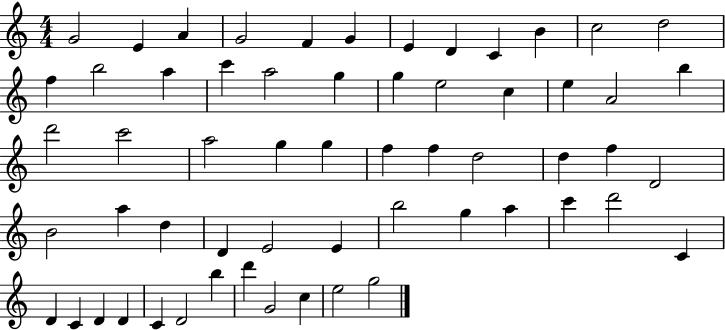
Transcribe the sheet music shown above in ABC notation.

X:1
T:
M:4/4
L:1/8
K:C
G4 E2 A2 | G4 F2 G2 | E2 D2 C2 B2 | c4 d4 |
f2 b4 a2 | c'2 a4 g2 | g2 e4 c2 | e2 A4 b2 |
d'4 c'4 | a4 g2 g2 | f2 f2 d4 | d2 f2 D4 |
B4 a2 d2 | D2 E4 E2 | b4 g2 a2 | c'2 d'4 C2 |
D2 C2 D2 D2 | C2 D4 b2 | d'2 G4 c2 | e4 g4 |]